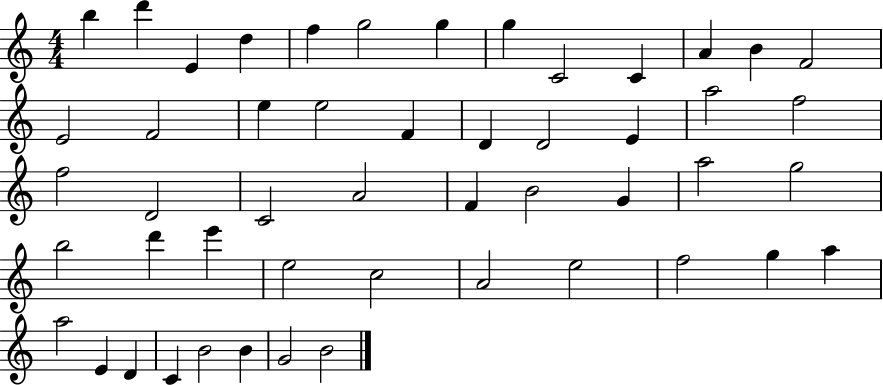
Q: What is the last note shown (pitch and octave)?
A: B4